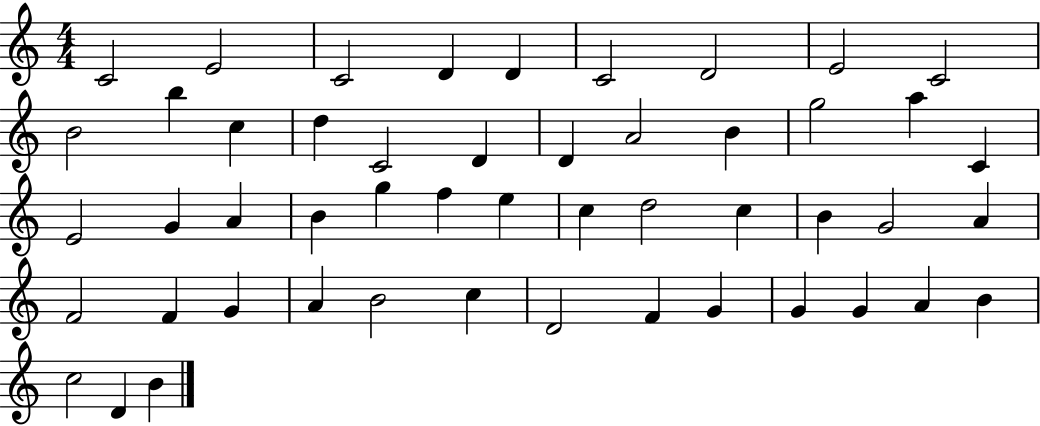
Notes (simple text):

C4/h E4/h C4/h D4/q D4/q C4/h D4/h E4/h C4/h B4/h B5/q C5/q D5/q C4/h D4/q D4/q A4/h B4/q G5/h A5/q C4/q E4/h G4/q A4/q B4/q G5/q F5/q E5/q C5/q D5/h C5/q B4/q G4/h A4/q F4/h F4/q G4/q A4/q B4/h C5/q D4/h F4/q G4/q G4/q G4/q A4/q B4/q C5/h D4/q B4/q